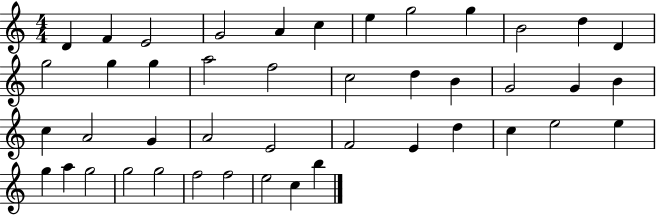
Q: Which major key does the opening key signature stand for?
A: C major